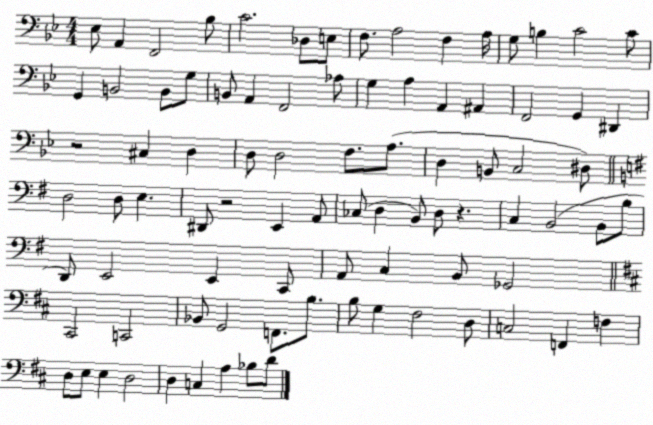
X:1
T:
M:4/4
L:1/8
K:Bb clef=bass
E, A,,2 F,,4 B, | C6 _D, =E, | F,3/2 A,4 F,2 A,/2 | G, =B,2 C4 C |
G,,2 =B,,4 =B,, G, | =B,, A,,2 F,,4 _A, | G,2 A,2 A,,2 ^A,,2 | F,,4 G,,2 ^D,,2 |
z4 ^C,2 D,2 | D, D,4 F,3/2 (A,3/2 | D,2 =B,, C,4 ^D,) ||
K:Em clef=bass
D,4 D, E,3 | ^D,, z4 E,,2 A,, | (_C, D,2 B,,) D, z3 | C,2 (B,,4 B,, B, |
D,,) E,,4 E,,2 C,, | A,, C,2 B,, _G,,4 ||
K:D clef=bass
C,,4 =C,,4 | _B,, G,,4 =F,,3/2 =B,3/2 | B, G,2 F,4 D, | =C,4 =F,,2 =F,2 |
D, E, E,2 D,4 | D,2 =C,2 A,2 _B, D |]